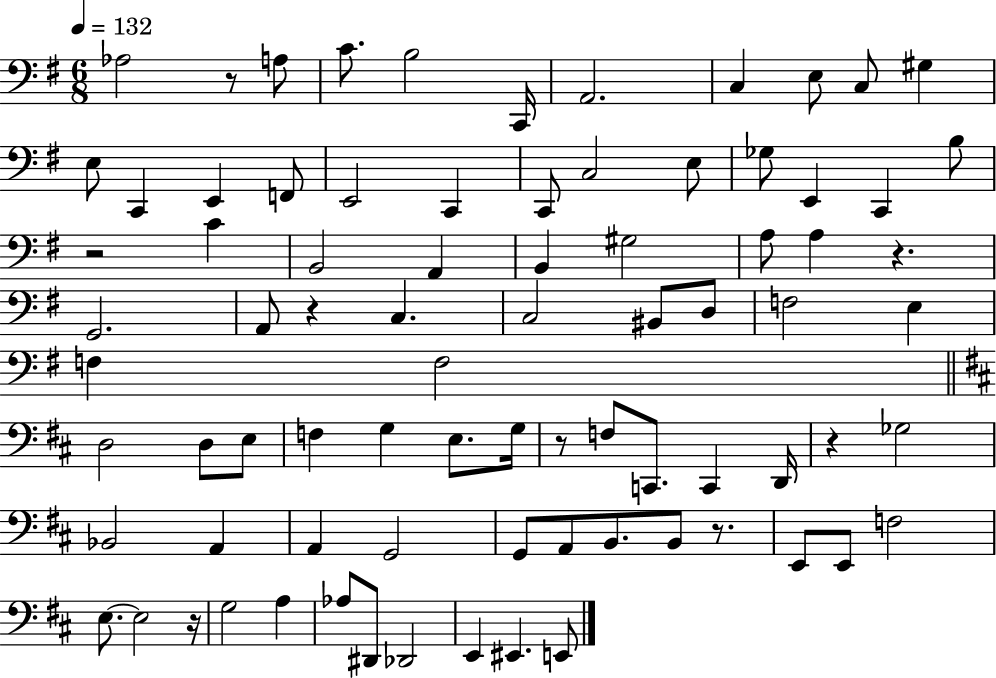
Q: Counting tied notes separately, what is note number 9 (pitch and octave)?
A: C3